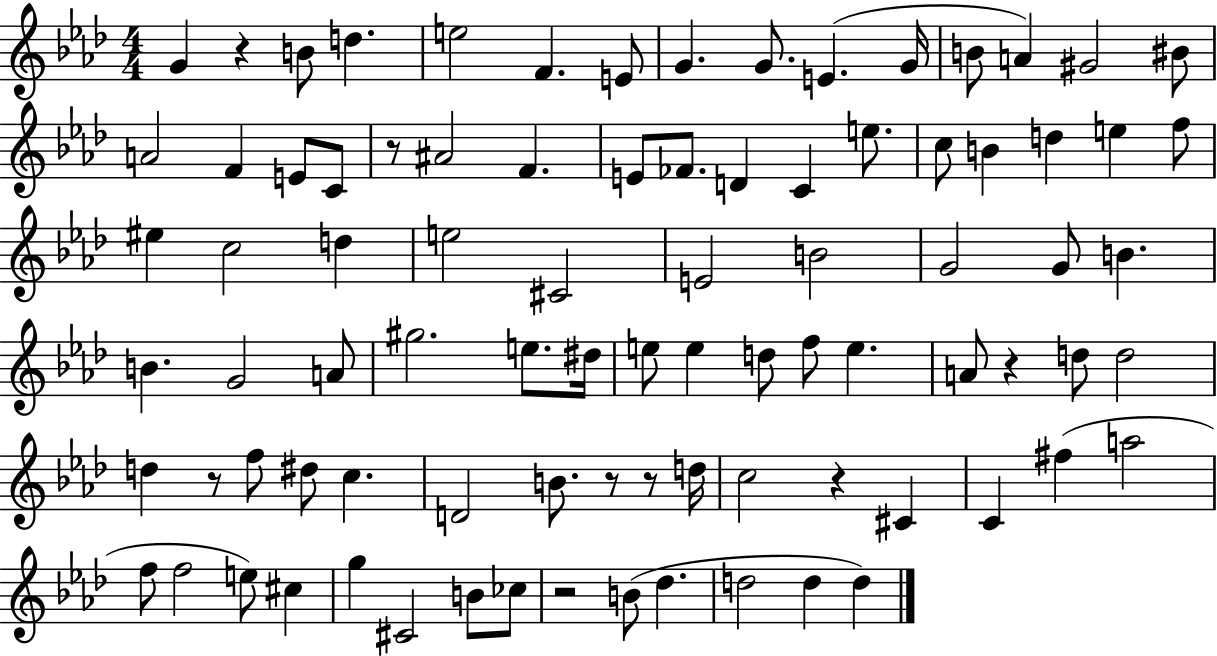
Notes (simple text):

G4/q R/q B4/e D5/q. E5/h F4/q. E4/e G4/q. G4/e. E4/q. G4/s B4/e A4/q G#4/h B#4/e A4/h F4/q E4/e C4/e R/e A#4/h F4/q. E4/e Fb4/e. D4/q C4/q E5/e. C5/e B4/q D5/q E5/q F5/e E#5/q C5/h D5/q E5/h C#4/h E4/h B4/h G4/h G4/e B4/q. B4/q. G4/h A4/e G#5/h. E5/e. D#5/s E5/e E5/q D5/e F5/e E5/q. A4/e R/q D5/e D5/h D5/q R/e F5/e D#5/e C5/q. D4/h B4/e. R/e R/e D5/s C5/h R/q C#4/q C4/q F#5/q A5/h F5/e F5/h E5/e C#5/q G5/q C#4/h B4/e Cb5/e R/h B4/e Db5/q. D5/h D5/q D5/q